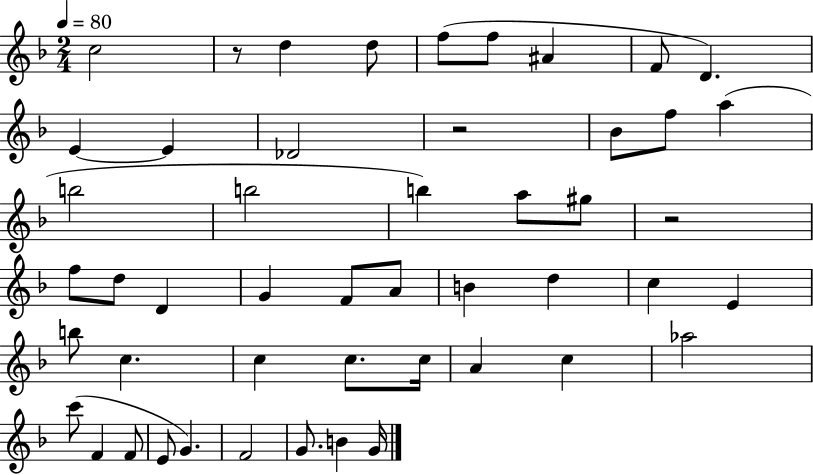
C5/h R/e D5/q D5/e F5/e F5/e A#4/q F4/e D4/q. E4/q E4/q Db4/h R/h Bb4/e F5/e A5/q B5/h B5/h B5/q A5/e G#5/e R/h F5/e D5/e D4/q G4/q F4/e A4/e B4/q D5/q C5/q E4/q B5/e C5/q. C5/q C5/e. C5/s A4/q C5/q Ab5/h C6/e F4/q F4/e E4/e G4/q. F4/h G4/e. B4/q G4/s